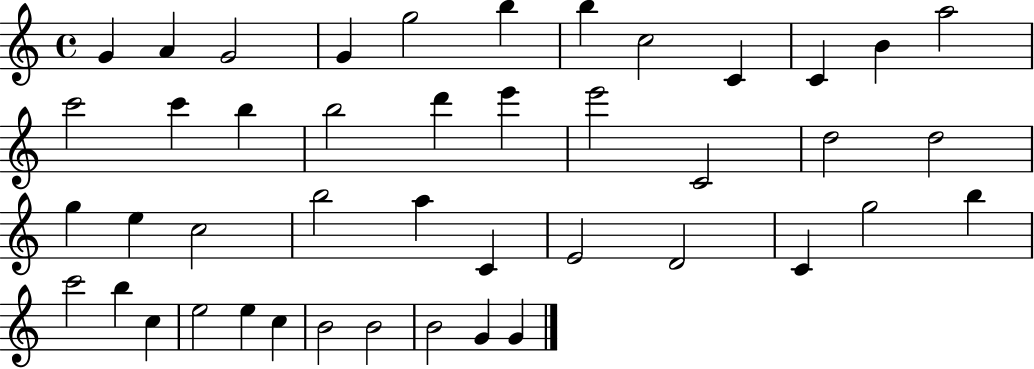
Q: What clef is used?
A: treble